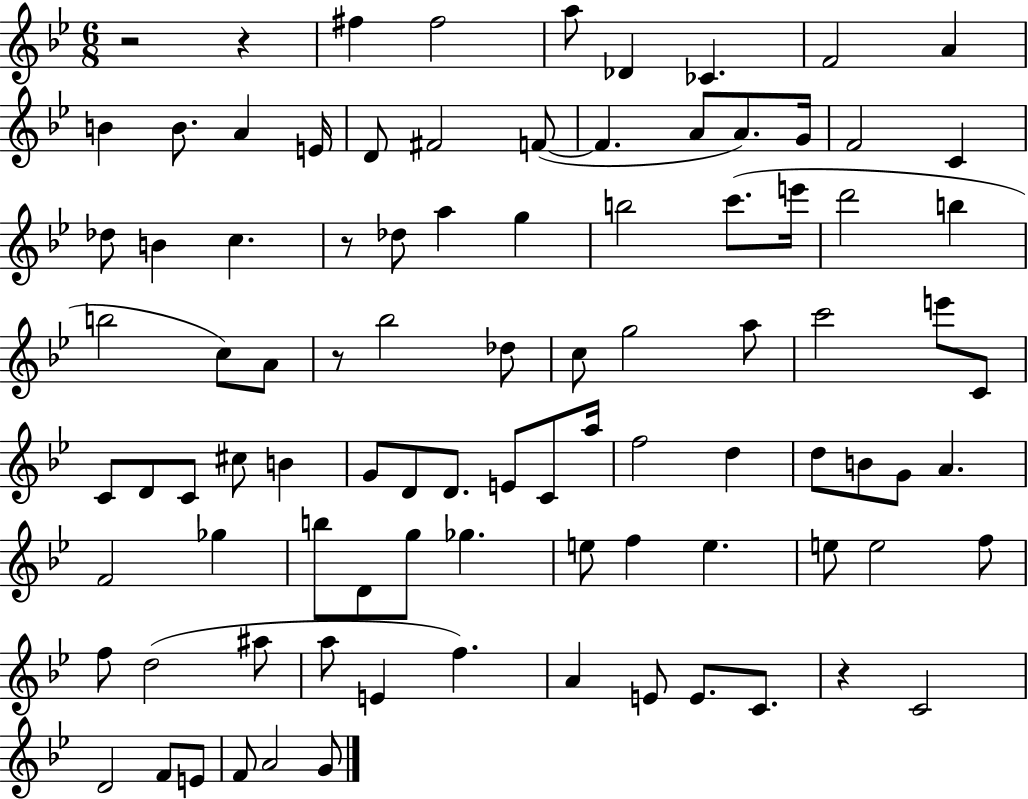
R/h R/q F#5/q F#5/h A5/e Db4/q Cb4/q. F4/h A4/q B4/q B4/e. A4/q E4/s D4/e F#4/h F4/e F4/q. A4/e A4/e. G4/s F4/h C4/q Db5/e B4/q C5/q. R/e Db5/e A5/q G5/q B5/h C6/e. E6/s D6/h B5/q B5/h C5/e A4/e R/e Bb5/h Db5/e C5/e G5/h A5/e C6/h E6/e C4/e C4/e D4/e C4/e C#5/e B4/q G4/e D4/e D4/e. E4/e C4/e A5/s F5/h D5/q D5/e B4/e G4/e A4/q. F4/h Gb5/q B5/e D4/e G5/e Gb5/q. E5/e F5/q E5/q. E5/e E5/h F5/e F5/e D5/h A#5/e A5/e E4/q F5/q. A4/q E4/e E4/e. C4/e. R/q C4/h D4/h F4/e E4/e F4/e A4/h G4/e